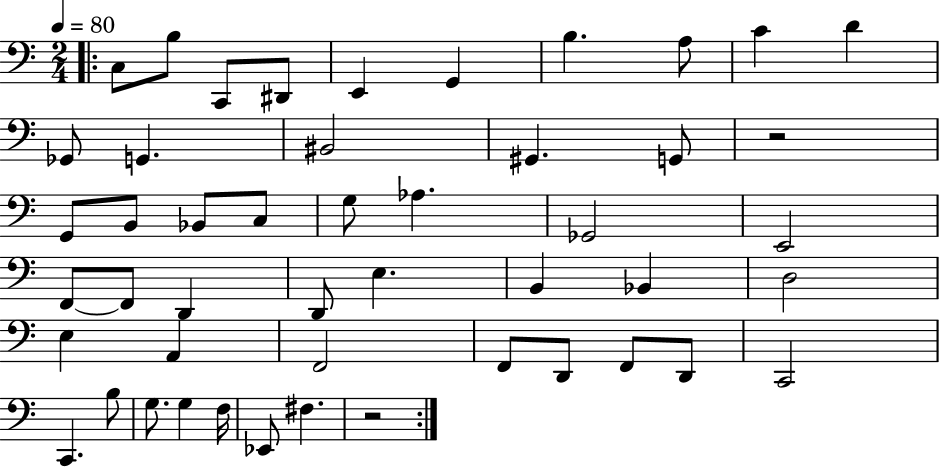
{
  \clef bass
  \numericTimeSignature
  \time 2/4
  \key c \major
  \tempo 4 = 80
  \repeat volta 2 { \bar ".|:" c8 b8 c,8 dis,8 | e,4 g,4 | b4. a8 | c'4 d'4 | \break ges,8 g,4. | bis,2 | gis,4. g,8 | r2 | \break g,8 b,8 bes,8 c8 | g8 aes4. | ges,2 | e,2 | \break f,8~ f,8 d,4 | d,8 e4. | b,4 bes,4 | d2 | \break e4 a,4 | f,2 | f,8 d,8 f,8 d,8 | c,2 | \break c,4. b8 | g8. g4 f16 | ees,8 fis4. | r2 | \break }
}